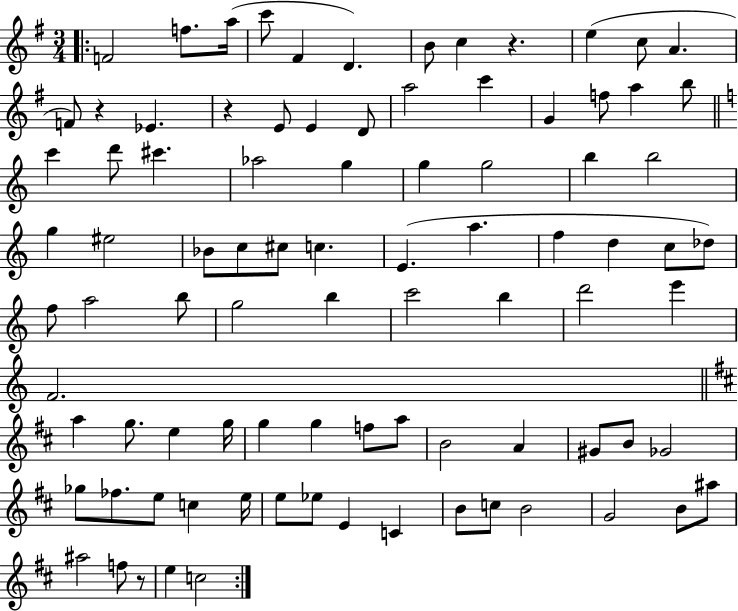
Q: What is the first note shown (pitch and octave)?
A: F4